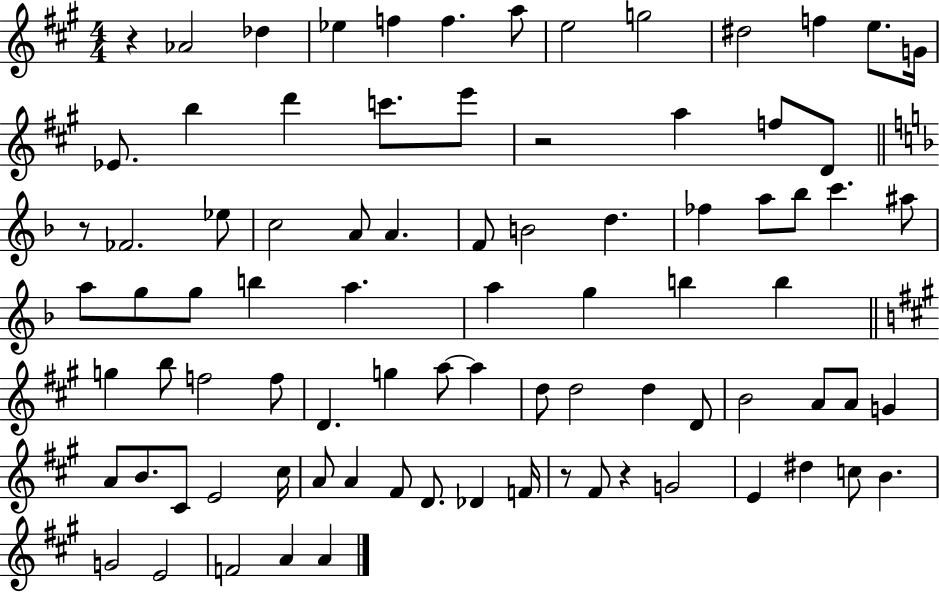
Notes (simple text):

R/q Ab4/h Db5/q Eb5/q F5/q F5/q. A5/e E5/h G5/h D#5/h F5/q E5/e. G4/s Eb4/e. B5/q D6/q C6/e. E6/e R/h A5/q F5/e D4/e R/e Fb4/h. Eb5/e C5/h A4/e A4/q. F4/e B4/h D5/q. Fb5/q A5/e Bb5/e C6/q. A#5/e A5/e G5/e G5/e B5/q A5/q. A5/q G5/q B5/q B5/q G5/q B5/e F5/h F5/e D4/q. G5/q A5/e A5/q D5/e D5/h D5/q D4/e B4/h A4/e A4/e G4/q A4/e B4/e. C#4/e E4/h C#5/s A4/e A4/q F#4/e D4/e. Db4/q F4/s R/e F#4/e R/q G4/h E4/q D#5/q C5/e B4/q. G4/h E4/h F4/h A4/q A4/q